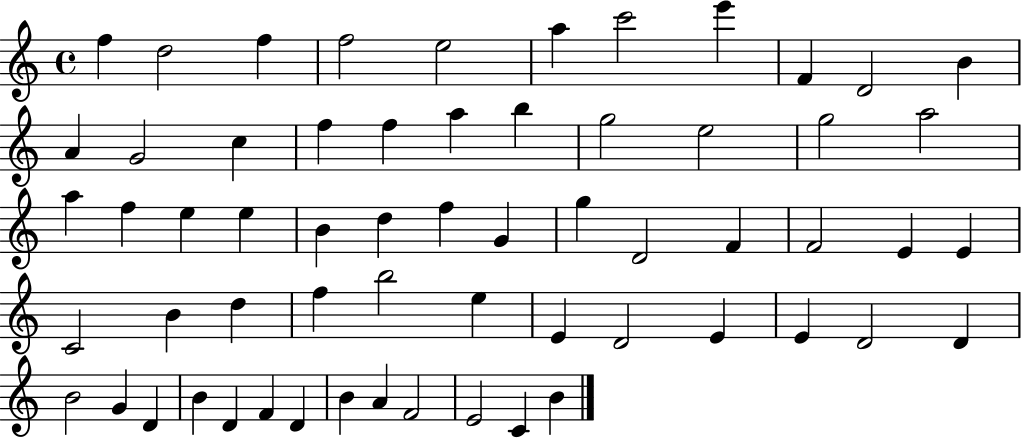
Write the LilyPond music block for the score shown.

{
  \clef treble
  \time 4/4
  \defaultTimeSignature
  \key c \major
  f''4 d''2 f''4 | f''2 e''2 | a''4 c'''2 e'''4 | f'4 d'2 b'4 | \break a'4 g'2 c''4 | f''4 f''4 a''4 b''4 | g''2 e''2 | g''2 a''2 | \break a''4 f''4 e''4 e''4 | b'4 d''4 f''4 g'4 | g''4 d'2 f'4 | f'2 e'4 e'4 | \break c'2 b'4 d''4 | f''4 b''2 e''4 | e'4 d'2 e'4 | e'4 d'2 d'4 | \break b'2 g'4 d'4 | b'4 d'4 f'4 d'4 | b'4 a'4 f'2 | e'2 c'4 b'4 | \break \bar "|."
}